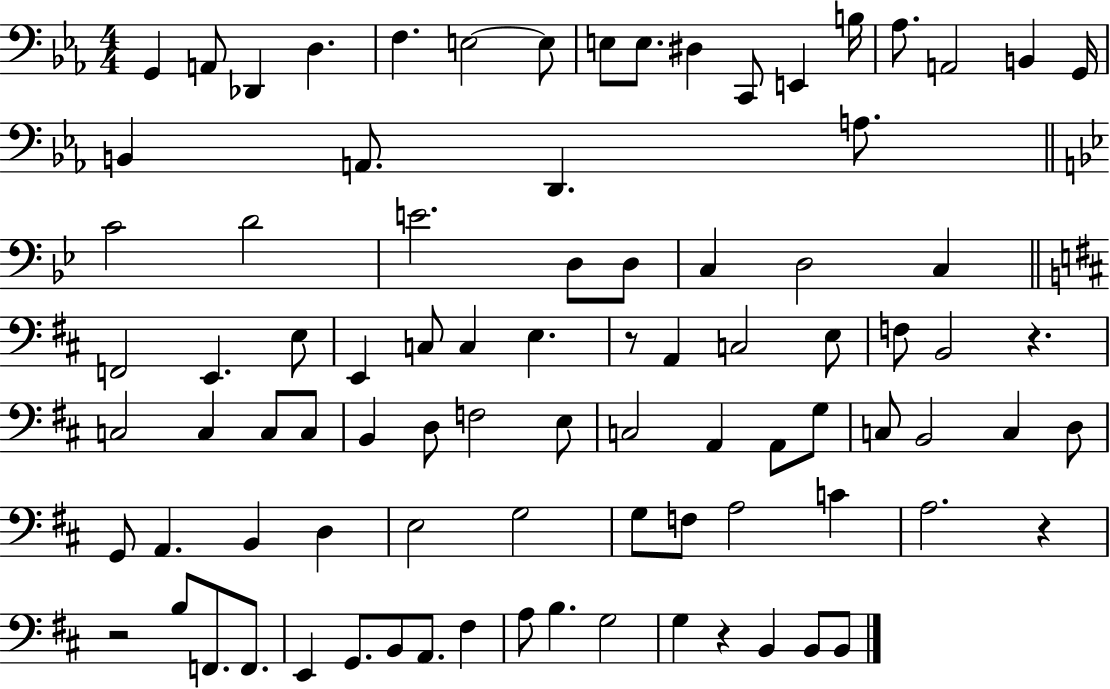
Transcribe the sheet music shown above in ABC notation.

X:1
T:
M:4/4
L:1/8
K:Eb clef=bass
G,,2 =A,, _D,,2 =D,3 | F,3 =E,4- =E, | =E, =E,3/2 ^D,2 C,, =E,,2 =B,/2 | A,3/2 =A,,4 =B,,2 G,,/2 |
=B,,2 =A,,3/2 D,,3 =A,3/2 ||
K:Bb clef=bass
C4 D4 | =E6 D, D, | C,2 D,4 C,2 ||
K:D clef=bass
=F,,4 E,,3 E, | E,,2 =C, =C,2 E,3 | z A,,2 =C,4 E, | =F, B,,4 z3 |
=C,4 =C,2 =C, =C, | B,,2 D, =F,4 E, | =C,4 A,,2 A,, G, | =C, B,,4 =C,2 D, |
G,, A,,3 B,,2 D,2 | E,4 G,4 | G, =F, A,4 =C2 | A,6 z2 |
z4 B, =F,,3/2 =F,,3/2 | E,,2 G,,3/2 B,, A,,3/2 F,2 | A, B,3 G,4 | G,2 z2 B,,2 B,, B,, |]